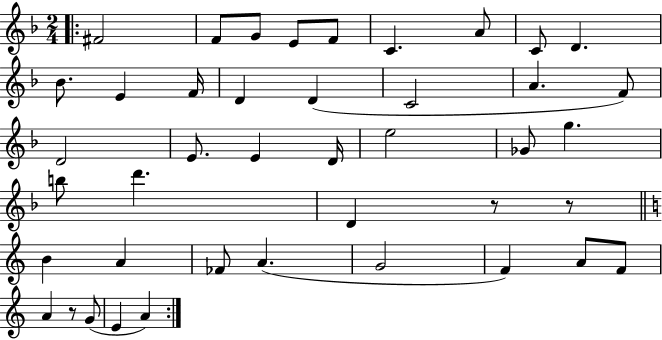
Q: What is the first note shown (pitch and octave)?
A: F#4